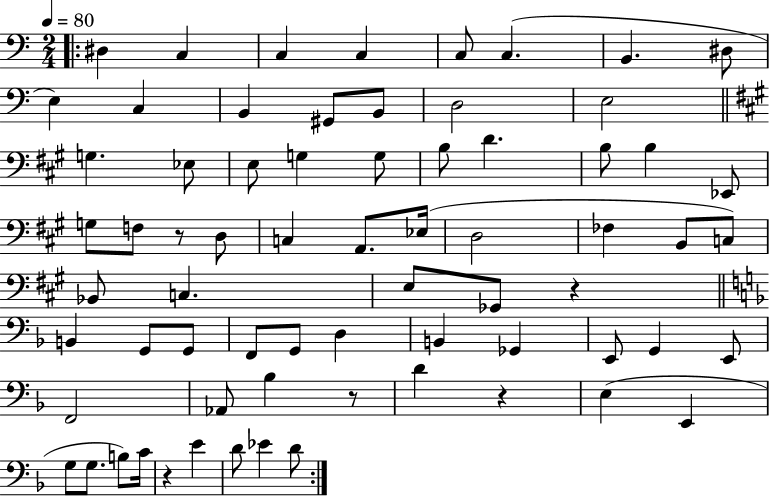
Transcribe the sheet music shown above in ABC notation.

X:1
T:
M:2/4
L:1/8
Q:1/4=80
K:C clef=bass
|: ^D,2 C,2 | C,2 C,2 | C, (C,3 | B,,3 ^D, |
E,2) C,2 | B,,2 ^G,, B,, | D,4 | E,4 ||
K:A clef=bass
=G,3 _E, | E, =G,2 =G, | B, D3 | B, B,2 _E,, |
=G, =F, z D, | =C,2 A,,3/2 (_E,/2 | D,4 | _F,2 B,, =C,) |
_B,, =C,3 | E, _G,, z2 ||
K:Dm clef=bass
=B,,2 G,, G,, | F,, G,, D,2 | =B,,2 _G,,2 | E,, G,,2 E,, |
F,,4 | _A,, B,2 z | D2 z2 | (E,2 E,,2 |
G, G,3/2 =B,) C/2 | z2 E2 | D _E2 D :|